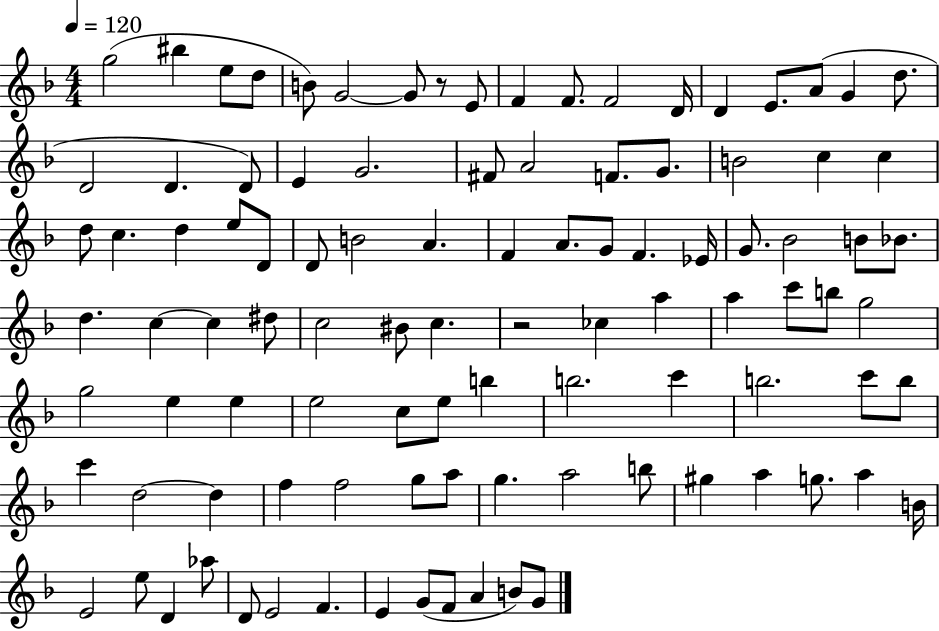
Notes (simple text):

G5/h B#5/q E5/e D5/e B4/e G4/h G4/e R/e E4/e F4/q F4/e. F4/h D4/s D4/q E4/e. A4/e G4/q D5/e. D4/h D4/q. D4/e E4/q G4/h. F#4/e A4/h F4/e. G4/e. B4/h C5/q C5/q D5/e C5/q. D5/q E5/e D4/e D4/e B4/h A4/q. F4/q A4/e. G4/e F4/q. Eb4/s G4/e. Bb4/h B4/e Bb4/e. D5/q. C5/q C5/q D#5/e C5/h B#4/e C5/q. R/h Cb5/q A5/q A5/q C6/e B5/e G5/h G5/h E5/q E5/q E5/h C5/e E5/e B5/q B5/h. C6/q B5/h. C6/e B5/e C6/q D5/h D5/q F5/q F5/h G5/e A5/e G5/q. A5/h B5/e G#5/q A5/q G5/e. A5/q B4/s E4/h E5/e D4/q Ab5/e D4/e E4/h F4/q. E4/q G4/e F4/e A4/q B4/e G4/e